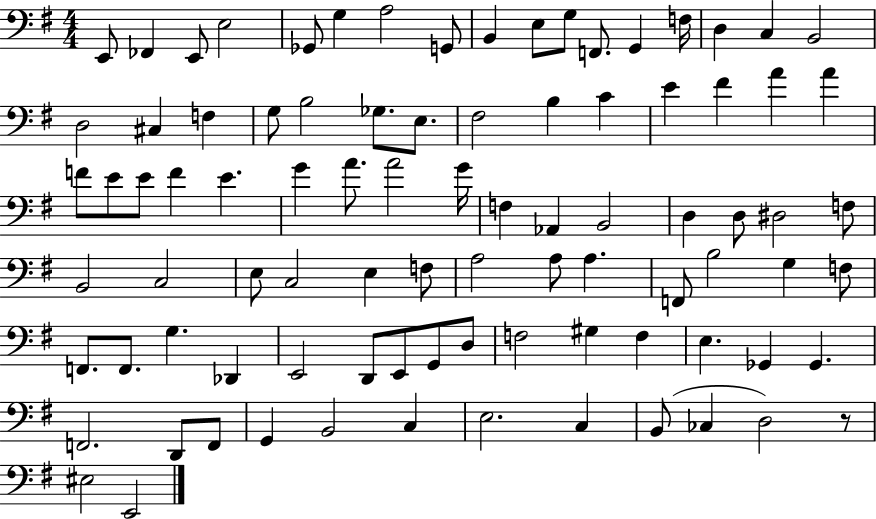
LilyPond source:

{
  \clef bass
  \numericTimeSignature
  \time 4/4
  \key g \major
  e,8 fes,4 e,8 e2 | ges,8 g4 a2 g,8 | b,4 e8 g8 f,8. g,4 f16 | d4 c4 b,2 | \break d2 cis4 f4 | g8 b2 ges8. e8. | fis2 b4 c'4 | e'4 fis'4 a'4 a'4 | \break f'8 e'8 e'8 f'4 e'4. | g'4 a'8. a'2 g'16 | f4 aes,4 b,2 | d4 d8 dis2 f8 | \break b,2 c2 | e8 c2 e4 f8 | a2 a8 a4. | f,8 b2 g4 f8 | \break f,8. f,8. g4. des,4 | e,2 d,8 e,8 g,8 d8 | f2 gis4 f4 | e4. ges,4 ges,4. | \break f,2. d,8 f,8 | g,4 b,2 c4 | e2. c4 | b,8( ces4 d2) r8 | \break eis2 e,2 | \bar "|."
}